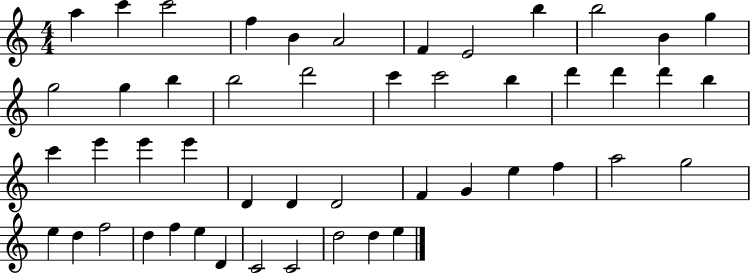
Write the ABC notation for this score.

X:1
T:
M:4/4
L:1/8
K:C
a2 c'2 c'4 | f2 B2 A4 | F2 E4 b2 | b4 B2 g2 |
g4 g2 b2 | b4 d'4 | c'2 c'4 b2 | d'2 d'2 d'2 b2 |
c'2 e'2 e'2 e'2 | D2 D2 D4 | F2 G2 e2 f2 | a4 g4 |
e2 d2 f4 | d2 f2 e2 D2 | C4 C4 | d4 d2 e2 |]